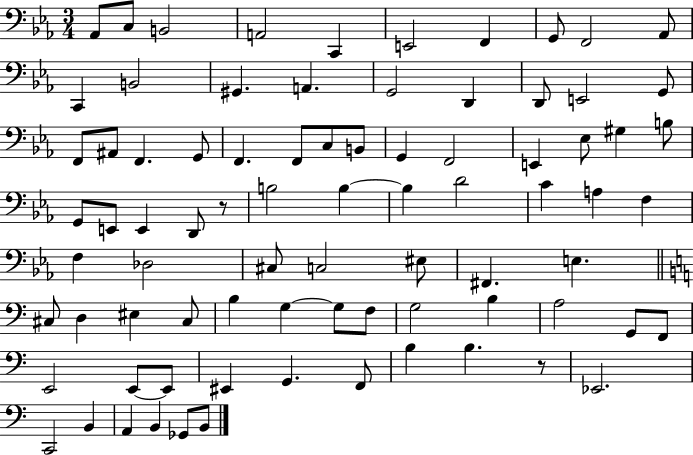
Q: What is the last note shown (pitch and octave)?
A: B2